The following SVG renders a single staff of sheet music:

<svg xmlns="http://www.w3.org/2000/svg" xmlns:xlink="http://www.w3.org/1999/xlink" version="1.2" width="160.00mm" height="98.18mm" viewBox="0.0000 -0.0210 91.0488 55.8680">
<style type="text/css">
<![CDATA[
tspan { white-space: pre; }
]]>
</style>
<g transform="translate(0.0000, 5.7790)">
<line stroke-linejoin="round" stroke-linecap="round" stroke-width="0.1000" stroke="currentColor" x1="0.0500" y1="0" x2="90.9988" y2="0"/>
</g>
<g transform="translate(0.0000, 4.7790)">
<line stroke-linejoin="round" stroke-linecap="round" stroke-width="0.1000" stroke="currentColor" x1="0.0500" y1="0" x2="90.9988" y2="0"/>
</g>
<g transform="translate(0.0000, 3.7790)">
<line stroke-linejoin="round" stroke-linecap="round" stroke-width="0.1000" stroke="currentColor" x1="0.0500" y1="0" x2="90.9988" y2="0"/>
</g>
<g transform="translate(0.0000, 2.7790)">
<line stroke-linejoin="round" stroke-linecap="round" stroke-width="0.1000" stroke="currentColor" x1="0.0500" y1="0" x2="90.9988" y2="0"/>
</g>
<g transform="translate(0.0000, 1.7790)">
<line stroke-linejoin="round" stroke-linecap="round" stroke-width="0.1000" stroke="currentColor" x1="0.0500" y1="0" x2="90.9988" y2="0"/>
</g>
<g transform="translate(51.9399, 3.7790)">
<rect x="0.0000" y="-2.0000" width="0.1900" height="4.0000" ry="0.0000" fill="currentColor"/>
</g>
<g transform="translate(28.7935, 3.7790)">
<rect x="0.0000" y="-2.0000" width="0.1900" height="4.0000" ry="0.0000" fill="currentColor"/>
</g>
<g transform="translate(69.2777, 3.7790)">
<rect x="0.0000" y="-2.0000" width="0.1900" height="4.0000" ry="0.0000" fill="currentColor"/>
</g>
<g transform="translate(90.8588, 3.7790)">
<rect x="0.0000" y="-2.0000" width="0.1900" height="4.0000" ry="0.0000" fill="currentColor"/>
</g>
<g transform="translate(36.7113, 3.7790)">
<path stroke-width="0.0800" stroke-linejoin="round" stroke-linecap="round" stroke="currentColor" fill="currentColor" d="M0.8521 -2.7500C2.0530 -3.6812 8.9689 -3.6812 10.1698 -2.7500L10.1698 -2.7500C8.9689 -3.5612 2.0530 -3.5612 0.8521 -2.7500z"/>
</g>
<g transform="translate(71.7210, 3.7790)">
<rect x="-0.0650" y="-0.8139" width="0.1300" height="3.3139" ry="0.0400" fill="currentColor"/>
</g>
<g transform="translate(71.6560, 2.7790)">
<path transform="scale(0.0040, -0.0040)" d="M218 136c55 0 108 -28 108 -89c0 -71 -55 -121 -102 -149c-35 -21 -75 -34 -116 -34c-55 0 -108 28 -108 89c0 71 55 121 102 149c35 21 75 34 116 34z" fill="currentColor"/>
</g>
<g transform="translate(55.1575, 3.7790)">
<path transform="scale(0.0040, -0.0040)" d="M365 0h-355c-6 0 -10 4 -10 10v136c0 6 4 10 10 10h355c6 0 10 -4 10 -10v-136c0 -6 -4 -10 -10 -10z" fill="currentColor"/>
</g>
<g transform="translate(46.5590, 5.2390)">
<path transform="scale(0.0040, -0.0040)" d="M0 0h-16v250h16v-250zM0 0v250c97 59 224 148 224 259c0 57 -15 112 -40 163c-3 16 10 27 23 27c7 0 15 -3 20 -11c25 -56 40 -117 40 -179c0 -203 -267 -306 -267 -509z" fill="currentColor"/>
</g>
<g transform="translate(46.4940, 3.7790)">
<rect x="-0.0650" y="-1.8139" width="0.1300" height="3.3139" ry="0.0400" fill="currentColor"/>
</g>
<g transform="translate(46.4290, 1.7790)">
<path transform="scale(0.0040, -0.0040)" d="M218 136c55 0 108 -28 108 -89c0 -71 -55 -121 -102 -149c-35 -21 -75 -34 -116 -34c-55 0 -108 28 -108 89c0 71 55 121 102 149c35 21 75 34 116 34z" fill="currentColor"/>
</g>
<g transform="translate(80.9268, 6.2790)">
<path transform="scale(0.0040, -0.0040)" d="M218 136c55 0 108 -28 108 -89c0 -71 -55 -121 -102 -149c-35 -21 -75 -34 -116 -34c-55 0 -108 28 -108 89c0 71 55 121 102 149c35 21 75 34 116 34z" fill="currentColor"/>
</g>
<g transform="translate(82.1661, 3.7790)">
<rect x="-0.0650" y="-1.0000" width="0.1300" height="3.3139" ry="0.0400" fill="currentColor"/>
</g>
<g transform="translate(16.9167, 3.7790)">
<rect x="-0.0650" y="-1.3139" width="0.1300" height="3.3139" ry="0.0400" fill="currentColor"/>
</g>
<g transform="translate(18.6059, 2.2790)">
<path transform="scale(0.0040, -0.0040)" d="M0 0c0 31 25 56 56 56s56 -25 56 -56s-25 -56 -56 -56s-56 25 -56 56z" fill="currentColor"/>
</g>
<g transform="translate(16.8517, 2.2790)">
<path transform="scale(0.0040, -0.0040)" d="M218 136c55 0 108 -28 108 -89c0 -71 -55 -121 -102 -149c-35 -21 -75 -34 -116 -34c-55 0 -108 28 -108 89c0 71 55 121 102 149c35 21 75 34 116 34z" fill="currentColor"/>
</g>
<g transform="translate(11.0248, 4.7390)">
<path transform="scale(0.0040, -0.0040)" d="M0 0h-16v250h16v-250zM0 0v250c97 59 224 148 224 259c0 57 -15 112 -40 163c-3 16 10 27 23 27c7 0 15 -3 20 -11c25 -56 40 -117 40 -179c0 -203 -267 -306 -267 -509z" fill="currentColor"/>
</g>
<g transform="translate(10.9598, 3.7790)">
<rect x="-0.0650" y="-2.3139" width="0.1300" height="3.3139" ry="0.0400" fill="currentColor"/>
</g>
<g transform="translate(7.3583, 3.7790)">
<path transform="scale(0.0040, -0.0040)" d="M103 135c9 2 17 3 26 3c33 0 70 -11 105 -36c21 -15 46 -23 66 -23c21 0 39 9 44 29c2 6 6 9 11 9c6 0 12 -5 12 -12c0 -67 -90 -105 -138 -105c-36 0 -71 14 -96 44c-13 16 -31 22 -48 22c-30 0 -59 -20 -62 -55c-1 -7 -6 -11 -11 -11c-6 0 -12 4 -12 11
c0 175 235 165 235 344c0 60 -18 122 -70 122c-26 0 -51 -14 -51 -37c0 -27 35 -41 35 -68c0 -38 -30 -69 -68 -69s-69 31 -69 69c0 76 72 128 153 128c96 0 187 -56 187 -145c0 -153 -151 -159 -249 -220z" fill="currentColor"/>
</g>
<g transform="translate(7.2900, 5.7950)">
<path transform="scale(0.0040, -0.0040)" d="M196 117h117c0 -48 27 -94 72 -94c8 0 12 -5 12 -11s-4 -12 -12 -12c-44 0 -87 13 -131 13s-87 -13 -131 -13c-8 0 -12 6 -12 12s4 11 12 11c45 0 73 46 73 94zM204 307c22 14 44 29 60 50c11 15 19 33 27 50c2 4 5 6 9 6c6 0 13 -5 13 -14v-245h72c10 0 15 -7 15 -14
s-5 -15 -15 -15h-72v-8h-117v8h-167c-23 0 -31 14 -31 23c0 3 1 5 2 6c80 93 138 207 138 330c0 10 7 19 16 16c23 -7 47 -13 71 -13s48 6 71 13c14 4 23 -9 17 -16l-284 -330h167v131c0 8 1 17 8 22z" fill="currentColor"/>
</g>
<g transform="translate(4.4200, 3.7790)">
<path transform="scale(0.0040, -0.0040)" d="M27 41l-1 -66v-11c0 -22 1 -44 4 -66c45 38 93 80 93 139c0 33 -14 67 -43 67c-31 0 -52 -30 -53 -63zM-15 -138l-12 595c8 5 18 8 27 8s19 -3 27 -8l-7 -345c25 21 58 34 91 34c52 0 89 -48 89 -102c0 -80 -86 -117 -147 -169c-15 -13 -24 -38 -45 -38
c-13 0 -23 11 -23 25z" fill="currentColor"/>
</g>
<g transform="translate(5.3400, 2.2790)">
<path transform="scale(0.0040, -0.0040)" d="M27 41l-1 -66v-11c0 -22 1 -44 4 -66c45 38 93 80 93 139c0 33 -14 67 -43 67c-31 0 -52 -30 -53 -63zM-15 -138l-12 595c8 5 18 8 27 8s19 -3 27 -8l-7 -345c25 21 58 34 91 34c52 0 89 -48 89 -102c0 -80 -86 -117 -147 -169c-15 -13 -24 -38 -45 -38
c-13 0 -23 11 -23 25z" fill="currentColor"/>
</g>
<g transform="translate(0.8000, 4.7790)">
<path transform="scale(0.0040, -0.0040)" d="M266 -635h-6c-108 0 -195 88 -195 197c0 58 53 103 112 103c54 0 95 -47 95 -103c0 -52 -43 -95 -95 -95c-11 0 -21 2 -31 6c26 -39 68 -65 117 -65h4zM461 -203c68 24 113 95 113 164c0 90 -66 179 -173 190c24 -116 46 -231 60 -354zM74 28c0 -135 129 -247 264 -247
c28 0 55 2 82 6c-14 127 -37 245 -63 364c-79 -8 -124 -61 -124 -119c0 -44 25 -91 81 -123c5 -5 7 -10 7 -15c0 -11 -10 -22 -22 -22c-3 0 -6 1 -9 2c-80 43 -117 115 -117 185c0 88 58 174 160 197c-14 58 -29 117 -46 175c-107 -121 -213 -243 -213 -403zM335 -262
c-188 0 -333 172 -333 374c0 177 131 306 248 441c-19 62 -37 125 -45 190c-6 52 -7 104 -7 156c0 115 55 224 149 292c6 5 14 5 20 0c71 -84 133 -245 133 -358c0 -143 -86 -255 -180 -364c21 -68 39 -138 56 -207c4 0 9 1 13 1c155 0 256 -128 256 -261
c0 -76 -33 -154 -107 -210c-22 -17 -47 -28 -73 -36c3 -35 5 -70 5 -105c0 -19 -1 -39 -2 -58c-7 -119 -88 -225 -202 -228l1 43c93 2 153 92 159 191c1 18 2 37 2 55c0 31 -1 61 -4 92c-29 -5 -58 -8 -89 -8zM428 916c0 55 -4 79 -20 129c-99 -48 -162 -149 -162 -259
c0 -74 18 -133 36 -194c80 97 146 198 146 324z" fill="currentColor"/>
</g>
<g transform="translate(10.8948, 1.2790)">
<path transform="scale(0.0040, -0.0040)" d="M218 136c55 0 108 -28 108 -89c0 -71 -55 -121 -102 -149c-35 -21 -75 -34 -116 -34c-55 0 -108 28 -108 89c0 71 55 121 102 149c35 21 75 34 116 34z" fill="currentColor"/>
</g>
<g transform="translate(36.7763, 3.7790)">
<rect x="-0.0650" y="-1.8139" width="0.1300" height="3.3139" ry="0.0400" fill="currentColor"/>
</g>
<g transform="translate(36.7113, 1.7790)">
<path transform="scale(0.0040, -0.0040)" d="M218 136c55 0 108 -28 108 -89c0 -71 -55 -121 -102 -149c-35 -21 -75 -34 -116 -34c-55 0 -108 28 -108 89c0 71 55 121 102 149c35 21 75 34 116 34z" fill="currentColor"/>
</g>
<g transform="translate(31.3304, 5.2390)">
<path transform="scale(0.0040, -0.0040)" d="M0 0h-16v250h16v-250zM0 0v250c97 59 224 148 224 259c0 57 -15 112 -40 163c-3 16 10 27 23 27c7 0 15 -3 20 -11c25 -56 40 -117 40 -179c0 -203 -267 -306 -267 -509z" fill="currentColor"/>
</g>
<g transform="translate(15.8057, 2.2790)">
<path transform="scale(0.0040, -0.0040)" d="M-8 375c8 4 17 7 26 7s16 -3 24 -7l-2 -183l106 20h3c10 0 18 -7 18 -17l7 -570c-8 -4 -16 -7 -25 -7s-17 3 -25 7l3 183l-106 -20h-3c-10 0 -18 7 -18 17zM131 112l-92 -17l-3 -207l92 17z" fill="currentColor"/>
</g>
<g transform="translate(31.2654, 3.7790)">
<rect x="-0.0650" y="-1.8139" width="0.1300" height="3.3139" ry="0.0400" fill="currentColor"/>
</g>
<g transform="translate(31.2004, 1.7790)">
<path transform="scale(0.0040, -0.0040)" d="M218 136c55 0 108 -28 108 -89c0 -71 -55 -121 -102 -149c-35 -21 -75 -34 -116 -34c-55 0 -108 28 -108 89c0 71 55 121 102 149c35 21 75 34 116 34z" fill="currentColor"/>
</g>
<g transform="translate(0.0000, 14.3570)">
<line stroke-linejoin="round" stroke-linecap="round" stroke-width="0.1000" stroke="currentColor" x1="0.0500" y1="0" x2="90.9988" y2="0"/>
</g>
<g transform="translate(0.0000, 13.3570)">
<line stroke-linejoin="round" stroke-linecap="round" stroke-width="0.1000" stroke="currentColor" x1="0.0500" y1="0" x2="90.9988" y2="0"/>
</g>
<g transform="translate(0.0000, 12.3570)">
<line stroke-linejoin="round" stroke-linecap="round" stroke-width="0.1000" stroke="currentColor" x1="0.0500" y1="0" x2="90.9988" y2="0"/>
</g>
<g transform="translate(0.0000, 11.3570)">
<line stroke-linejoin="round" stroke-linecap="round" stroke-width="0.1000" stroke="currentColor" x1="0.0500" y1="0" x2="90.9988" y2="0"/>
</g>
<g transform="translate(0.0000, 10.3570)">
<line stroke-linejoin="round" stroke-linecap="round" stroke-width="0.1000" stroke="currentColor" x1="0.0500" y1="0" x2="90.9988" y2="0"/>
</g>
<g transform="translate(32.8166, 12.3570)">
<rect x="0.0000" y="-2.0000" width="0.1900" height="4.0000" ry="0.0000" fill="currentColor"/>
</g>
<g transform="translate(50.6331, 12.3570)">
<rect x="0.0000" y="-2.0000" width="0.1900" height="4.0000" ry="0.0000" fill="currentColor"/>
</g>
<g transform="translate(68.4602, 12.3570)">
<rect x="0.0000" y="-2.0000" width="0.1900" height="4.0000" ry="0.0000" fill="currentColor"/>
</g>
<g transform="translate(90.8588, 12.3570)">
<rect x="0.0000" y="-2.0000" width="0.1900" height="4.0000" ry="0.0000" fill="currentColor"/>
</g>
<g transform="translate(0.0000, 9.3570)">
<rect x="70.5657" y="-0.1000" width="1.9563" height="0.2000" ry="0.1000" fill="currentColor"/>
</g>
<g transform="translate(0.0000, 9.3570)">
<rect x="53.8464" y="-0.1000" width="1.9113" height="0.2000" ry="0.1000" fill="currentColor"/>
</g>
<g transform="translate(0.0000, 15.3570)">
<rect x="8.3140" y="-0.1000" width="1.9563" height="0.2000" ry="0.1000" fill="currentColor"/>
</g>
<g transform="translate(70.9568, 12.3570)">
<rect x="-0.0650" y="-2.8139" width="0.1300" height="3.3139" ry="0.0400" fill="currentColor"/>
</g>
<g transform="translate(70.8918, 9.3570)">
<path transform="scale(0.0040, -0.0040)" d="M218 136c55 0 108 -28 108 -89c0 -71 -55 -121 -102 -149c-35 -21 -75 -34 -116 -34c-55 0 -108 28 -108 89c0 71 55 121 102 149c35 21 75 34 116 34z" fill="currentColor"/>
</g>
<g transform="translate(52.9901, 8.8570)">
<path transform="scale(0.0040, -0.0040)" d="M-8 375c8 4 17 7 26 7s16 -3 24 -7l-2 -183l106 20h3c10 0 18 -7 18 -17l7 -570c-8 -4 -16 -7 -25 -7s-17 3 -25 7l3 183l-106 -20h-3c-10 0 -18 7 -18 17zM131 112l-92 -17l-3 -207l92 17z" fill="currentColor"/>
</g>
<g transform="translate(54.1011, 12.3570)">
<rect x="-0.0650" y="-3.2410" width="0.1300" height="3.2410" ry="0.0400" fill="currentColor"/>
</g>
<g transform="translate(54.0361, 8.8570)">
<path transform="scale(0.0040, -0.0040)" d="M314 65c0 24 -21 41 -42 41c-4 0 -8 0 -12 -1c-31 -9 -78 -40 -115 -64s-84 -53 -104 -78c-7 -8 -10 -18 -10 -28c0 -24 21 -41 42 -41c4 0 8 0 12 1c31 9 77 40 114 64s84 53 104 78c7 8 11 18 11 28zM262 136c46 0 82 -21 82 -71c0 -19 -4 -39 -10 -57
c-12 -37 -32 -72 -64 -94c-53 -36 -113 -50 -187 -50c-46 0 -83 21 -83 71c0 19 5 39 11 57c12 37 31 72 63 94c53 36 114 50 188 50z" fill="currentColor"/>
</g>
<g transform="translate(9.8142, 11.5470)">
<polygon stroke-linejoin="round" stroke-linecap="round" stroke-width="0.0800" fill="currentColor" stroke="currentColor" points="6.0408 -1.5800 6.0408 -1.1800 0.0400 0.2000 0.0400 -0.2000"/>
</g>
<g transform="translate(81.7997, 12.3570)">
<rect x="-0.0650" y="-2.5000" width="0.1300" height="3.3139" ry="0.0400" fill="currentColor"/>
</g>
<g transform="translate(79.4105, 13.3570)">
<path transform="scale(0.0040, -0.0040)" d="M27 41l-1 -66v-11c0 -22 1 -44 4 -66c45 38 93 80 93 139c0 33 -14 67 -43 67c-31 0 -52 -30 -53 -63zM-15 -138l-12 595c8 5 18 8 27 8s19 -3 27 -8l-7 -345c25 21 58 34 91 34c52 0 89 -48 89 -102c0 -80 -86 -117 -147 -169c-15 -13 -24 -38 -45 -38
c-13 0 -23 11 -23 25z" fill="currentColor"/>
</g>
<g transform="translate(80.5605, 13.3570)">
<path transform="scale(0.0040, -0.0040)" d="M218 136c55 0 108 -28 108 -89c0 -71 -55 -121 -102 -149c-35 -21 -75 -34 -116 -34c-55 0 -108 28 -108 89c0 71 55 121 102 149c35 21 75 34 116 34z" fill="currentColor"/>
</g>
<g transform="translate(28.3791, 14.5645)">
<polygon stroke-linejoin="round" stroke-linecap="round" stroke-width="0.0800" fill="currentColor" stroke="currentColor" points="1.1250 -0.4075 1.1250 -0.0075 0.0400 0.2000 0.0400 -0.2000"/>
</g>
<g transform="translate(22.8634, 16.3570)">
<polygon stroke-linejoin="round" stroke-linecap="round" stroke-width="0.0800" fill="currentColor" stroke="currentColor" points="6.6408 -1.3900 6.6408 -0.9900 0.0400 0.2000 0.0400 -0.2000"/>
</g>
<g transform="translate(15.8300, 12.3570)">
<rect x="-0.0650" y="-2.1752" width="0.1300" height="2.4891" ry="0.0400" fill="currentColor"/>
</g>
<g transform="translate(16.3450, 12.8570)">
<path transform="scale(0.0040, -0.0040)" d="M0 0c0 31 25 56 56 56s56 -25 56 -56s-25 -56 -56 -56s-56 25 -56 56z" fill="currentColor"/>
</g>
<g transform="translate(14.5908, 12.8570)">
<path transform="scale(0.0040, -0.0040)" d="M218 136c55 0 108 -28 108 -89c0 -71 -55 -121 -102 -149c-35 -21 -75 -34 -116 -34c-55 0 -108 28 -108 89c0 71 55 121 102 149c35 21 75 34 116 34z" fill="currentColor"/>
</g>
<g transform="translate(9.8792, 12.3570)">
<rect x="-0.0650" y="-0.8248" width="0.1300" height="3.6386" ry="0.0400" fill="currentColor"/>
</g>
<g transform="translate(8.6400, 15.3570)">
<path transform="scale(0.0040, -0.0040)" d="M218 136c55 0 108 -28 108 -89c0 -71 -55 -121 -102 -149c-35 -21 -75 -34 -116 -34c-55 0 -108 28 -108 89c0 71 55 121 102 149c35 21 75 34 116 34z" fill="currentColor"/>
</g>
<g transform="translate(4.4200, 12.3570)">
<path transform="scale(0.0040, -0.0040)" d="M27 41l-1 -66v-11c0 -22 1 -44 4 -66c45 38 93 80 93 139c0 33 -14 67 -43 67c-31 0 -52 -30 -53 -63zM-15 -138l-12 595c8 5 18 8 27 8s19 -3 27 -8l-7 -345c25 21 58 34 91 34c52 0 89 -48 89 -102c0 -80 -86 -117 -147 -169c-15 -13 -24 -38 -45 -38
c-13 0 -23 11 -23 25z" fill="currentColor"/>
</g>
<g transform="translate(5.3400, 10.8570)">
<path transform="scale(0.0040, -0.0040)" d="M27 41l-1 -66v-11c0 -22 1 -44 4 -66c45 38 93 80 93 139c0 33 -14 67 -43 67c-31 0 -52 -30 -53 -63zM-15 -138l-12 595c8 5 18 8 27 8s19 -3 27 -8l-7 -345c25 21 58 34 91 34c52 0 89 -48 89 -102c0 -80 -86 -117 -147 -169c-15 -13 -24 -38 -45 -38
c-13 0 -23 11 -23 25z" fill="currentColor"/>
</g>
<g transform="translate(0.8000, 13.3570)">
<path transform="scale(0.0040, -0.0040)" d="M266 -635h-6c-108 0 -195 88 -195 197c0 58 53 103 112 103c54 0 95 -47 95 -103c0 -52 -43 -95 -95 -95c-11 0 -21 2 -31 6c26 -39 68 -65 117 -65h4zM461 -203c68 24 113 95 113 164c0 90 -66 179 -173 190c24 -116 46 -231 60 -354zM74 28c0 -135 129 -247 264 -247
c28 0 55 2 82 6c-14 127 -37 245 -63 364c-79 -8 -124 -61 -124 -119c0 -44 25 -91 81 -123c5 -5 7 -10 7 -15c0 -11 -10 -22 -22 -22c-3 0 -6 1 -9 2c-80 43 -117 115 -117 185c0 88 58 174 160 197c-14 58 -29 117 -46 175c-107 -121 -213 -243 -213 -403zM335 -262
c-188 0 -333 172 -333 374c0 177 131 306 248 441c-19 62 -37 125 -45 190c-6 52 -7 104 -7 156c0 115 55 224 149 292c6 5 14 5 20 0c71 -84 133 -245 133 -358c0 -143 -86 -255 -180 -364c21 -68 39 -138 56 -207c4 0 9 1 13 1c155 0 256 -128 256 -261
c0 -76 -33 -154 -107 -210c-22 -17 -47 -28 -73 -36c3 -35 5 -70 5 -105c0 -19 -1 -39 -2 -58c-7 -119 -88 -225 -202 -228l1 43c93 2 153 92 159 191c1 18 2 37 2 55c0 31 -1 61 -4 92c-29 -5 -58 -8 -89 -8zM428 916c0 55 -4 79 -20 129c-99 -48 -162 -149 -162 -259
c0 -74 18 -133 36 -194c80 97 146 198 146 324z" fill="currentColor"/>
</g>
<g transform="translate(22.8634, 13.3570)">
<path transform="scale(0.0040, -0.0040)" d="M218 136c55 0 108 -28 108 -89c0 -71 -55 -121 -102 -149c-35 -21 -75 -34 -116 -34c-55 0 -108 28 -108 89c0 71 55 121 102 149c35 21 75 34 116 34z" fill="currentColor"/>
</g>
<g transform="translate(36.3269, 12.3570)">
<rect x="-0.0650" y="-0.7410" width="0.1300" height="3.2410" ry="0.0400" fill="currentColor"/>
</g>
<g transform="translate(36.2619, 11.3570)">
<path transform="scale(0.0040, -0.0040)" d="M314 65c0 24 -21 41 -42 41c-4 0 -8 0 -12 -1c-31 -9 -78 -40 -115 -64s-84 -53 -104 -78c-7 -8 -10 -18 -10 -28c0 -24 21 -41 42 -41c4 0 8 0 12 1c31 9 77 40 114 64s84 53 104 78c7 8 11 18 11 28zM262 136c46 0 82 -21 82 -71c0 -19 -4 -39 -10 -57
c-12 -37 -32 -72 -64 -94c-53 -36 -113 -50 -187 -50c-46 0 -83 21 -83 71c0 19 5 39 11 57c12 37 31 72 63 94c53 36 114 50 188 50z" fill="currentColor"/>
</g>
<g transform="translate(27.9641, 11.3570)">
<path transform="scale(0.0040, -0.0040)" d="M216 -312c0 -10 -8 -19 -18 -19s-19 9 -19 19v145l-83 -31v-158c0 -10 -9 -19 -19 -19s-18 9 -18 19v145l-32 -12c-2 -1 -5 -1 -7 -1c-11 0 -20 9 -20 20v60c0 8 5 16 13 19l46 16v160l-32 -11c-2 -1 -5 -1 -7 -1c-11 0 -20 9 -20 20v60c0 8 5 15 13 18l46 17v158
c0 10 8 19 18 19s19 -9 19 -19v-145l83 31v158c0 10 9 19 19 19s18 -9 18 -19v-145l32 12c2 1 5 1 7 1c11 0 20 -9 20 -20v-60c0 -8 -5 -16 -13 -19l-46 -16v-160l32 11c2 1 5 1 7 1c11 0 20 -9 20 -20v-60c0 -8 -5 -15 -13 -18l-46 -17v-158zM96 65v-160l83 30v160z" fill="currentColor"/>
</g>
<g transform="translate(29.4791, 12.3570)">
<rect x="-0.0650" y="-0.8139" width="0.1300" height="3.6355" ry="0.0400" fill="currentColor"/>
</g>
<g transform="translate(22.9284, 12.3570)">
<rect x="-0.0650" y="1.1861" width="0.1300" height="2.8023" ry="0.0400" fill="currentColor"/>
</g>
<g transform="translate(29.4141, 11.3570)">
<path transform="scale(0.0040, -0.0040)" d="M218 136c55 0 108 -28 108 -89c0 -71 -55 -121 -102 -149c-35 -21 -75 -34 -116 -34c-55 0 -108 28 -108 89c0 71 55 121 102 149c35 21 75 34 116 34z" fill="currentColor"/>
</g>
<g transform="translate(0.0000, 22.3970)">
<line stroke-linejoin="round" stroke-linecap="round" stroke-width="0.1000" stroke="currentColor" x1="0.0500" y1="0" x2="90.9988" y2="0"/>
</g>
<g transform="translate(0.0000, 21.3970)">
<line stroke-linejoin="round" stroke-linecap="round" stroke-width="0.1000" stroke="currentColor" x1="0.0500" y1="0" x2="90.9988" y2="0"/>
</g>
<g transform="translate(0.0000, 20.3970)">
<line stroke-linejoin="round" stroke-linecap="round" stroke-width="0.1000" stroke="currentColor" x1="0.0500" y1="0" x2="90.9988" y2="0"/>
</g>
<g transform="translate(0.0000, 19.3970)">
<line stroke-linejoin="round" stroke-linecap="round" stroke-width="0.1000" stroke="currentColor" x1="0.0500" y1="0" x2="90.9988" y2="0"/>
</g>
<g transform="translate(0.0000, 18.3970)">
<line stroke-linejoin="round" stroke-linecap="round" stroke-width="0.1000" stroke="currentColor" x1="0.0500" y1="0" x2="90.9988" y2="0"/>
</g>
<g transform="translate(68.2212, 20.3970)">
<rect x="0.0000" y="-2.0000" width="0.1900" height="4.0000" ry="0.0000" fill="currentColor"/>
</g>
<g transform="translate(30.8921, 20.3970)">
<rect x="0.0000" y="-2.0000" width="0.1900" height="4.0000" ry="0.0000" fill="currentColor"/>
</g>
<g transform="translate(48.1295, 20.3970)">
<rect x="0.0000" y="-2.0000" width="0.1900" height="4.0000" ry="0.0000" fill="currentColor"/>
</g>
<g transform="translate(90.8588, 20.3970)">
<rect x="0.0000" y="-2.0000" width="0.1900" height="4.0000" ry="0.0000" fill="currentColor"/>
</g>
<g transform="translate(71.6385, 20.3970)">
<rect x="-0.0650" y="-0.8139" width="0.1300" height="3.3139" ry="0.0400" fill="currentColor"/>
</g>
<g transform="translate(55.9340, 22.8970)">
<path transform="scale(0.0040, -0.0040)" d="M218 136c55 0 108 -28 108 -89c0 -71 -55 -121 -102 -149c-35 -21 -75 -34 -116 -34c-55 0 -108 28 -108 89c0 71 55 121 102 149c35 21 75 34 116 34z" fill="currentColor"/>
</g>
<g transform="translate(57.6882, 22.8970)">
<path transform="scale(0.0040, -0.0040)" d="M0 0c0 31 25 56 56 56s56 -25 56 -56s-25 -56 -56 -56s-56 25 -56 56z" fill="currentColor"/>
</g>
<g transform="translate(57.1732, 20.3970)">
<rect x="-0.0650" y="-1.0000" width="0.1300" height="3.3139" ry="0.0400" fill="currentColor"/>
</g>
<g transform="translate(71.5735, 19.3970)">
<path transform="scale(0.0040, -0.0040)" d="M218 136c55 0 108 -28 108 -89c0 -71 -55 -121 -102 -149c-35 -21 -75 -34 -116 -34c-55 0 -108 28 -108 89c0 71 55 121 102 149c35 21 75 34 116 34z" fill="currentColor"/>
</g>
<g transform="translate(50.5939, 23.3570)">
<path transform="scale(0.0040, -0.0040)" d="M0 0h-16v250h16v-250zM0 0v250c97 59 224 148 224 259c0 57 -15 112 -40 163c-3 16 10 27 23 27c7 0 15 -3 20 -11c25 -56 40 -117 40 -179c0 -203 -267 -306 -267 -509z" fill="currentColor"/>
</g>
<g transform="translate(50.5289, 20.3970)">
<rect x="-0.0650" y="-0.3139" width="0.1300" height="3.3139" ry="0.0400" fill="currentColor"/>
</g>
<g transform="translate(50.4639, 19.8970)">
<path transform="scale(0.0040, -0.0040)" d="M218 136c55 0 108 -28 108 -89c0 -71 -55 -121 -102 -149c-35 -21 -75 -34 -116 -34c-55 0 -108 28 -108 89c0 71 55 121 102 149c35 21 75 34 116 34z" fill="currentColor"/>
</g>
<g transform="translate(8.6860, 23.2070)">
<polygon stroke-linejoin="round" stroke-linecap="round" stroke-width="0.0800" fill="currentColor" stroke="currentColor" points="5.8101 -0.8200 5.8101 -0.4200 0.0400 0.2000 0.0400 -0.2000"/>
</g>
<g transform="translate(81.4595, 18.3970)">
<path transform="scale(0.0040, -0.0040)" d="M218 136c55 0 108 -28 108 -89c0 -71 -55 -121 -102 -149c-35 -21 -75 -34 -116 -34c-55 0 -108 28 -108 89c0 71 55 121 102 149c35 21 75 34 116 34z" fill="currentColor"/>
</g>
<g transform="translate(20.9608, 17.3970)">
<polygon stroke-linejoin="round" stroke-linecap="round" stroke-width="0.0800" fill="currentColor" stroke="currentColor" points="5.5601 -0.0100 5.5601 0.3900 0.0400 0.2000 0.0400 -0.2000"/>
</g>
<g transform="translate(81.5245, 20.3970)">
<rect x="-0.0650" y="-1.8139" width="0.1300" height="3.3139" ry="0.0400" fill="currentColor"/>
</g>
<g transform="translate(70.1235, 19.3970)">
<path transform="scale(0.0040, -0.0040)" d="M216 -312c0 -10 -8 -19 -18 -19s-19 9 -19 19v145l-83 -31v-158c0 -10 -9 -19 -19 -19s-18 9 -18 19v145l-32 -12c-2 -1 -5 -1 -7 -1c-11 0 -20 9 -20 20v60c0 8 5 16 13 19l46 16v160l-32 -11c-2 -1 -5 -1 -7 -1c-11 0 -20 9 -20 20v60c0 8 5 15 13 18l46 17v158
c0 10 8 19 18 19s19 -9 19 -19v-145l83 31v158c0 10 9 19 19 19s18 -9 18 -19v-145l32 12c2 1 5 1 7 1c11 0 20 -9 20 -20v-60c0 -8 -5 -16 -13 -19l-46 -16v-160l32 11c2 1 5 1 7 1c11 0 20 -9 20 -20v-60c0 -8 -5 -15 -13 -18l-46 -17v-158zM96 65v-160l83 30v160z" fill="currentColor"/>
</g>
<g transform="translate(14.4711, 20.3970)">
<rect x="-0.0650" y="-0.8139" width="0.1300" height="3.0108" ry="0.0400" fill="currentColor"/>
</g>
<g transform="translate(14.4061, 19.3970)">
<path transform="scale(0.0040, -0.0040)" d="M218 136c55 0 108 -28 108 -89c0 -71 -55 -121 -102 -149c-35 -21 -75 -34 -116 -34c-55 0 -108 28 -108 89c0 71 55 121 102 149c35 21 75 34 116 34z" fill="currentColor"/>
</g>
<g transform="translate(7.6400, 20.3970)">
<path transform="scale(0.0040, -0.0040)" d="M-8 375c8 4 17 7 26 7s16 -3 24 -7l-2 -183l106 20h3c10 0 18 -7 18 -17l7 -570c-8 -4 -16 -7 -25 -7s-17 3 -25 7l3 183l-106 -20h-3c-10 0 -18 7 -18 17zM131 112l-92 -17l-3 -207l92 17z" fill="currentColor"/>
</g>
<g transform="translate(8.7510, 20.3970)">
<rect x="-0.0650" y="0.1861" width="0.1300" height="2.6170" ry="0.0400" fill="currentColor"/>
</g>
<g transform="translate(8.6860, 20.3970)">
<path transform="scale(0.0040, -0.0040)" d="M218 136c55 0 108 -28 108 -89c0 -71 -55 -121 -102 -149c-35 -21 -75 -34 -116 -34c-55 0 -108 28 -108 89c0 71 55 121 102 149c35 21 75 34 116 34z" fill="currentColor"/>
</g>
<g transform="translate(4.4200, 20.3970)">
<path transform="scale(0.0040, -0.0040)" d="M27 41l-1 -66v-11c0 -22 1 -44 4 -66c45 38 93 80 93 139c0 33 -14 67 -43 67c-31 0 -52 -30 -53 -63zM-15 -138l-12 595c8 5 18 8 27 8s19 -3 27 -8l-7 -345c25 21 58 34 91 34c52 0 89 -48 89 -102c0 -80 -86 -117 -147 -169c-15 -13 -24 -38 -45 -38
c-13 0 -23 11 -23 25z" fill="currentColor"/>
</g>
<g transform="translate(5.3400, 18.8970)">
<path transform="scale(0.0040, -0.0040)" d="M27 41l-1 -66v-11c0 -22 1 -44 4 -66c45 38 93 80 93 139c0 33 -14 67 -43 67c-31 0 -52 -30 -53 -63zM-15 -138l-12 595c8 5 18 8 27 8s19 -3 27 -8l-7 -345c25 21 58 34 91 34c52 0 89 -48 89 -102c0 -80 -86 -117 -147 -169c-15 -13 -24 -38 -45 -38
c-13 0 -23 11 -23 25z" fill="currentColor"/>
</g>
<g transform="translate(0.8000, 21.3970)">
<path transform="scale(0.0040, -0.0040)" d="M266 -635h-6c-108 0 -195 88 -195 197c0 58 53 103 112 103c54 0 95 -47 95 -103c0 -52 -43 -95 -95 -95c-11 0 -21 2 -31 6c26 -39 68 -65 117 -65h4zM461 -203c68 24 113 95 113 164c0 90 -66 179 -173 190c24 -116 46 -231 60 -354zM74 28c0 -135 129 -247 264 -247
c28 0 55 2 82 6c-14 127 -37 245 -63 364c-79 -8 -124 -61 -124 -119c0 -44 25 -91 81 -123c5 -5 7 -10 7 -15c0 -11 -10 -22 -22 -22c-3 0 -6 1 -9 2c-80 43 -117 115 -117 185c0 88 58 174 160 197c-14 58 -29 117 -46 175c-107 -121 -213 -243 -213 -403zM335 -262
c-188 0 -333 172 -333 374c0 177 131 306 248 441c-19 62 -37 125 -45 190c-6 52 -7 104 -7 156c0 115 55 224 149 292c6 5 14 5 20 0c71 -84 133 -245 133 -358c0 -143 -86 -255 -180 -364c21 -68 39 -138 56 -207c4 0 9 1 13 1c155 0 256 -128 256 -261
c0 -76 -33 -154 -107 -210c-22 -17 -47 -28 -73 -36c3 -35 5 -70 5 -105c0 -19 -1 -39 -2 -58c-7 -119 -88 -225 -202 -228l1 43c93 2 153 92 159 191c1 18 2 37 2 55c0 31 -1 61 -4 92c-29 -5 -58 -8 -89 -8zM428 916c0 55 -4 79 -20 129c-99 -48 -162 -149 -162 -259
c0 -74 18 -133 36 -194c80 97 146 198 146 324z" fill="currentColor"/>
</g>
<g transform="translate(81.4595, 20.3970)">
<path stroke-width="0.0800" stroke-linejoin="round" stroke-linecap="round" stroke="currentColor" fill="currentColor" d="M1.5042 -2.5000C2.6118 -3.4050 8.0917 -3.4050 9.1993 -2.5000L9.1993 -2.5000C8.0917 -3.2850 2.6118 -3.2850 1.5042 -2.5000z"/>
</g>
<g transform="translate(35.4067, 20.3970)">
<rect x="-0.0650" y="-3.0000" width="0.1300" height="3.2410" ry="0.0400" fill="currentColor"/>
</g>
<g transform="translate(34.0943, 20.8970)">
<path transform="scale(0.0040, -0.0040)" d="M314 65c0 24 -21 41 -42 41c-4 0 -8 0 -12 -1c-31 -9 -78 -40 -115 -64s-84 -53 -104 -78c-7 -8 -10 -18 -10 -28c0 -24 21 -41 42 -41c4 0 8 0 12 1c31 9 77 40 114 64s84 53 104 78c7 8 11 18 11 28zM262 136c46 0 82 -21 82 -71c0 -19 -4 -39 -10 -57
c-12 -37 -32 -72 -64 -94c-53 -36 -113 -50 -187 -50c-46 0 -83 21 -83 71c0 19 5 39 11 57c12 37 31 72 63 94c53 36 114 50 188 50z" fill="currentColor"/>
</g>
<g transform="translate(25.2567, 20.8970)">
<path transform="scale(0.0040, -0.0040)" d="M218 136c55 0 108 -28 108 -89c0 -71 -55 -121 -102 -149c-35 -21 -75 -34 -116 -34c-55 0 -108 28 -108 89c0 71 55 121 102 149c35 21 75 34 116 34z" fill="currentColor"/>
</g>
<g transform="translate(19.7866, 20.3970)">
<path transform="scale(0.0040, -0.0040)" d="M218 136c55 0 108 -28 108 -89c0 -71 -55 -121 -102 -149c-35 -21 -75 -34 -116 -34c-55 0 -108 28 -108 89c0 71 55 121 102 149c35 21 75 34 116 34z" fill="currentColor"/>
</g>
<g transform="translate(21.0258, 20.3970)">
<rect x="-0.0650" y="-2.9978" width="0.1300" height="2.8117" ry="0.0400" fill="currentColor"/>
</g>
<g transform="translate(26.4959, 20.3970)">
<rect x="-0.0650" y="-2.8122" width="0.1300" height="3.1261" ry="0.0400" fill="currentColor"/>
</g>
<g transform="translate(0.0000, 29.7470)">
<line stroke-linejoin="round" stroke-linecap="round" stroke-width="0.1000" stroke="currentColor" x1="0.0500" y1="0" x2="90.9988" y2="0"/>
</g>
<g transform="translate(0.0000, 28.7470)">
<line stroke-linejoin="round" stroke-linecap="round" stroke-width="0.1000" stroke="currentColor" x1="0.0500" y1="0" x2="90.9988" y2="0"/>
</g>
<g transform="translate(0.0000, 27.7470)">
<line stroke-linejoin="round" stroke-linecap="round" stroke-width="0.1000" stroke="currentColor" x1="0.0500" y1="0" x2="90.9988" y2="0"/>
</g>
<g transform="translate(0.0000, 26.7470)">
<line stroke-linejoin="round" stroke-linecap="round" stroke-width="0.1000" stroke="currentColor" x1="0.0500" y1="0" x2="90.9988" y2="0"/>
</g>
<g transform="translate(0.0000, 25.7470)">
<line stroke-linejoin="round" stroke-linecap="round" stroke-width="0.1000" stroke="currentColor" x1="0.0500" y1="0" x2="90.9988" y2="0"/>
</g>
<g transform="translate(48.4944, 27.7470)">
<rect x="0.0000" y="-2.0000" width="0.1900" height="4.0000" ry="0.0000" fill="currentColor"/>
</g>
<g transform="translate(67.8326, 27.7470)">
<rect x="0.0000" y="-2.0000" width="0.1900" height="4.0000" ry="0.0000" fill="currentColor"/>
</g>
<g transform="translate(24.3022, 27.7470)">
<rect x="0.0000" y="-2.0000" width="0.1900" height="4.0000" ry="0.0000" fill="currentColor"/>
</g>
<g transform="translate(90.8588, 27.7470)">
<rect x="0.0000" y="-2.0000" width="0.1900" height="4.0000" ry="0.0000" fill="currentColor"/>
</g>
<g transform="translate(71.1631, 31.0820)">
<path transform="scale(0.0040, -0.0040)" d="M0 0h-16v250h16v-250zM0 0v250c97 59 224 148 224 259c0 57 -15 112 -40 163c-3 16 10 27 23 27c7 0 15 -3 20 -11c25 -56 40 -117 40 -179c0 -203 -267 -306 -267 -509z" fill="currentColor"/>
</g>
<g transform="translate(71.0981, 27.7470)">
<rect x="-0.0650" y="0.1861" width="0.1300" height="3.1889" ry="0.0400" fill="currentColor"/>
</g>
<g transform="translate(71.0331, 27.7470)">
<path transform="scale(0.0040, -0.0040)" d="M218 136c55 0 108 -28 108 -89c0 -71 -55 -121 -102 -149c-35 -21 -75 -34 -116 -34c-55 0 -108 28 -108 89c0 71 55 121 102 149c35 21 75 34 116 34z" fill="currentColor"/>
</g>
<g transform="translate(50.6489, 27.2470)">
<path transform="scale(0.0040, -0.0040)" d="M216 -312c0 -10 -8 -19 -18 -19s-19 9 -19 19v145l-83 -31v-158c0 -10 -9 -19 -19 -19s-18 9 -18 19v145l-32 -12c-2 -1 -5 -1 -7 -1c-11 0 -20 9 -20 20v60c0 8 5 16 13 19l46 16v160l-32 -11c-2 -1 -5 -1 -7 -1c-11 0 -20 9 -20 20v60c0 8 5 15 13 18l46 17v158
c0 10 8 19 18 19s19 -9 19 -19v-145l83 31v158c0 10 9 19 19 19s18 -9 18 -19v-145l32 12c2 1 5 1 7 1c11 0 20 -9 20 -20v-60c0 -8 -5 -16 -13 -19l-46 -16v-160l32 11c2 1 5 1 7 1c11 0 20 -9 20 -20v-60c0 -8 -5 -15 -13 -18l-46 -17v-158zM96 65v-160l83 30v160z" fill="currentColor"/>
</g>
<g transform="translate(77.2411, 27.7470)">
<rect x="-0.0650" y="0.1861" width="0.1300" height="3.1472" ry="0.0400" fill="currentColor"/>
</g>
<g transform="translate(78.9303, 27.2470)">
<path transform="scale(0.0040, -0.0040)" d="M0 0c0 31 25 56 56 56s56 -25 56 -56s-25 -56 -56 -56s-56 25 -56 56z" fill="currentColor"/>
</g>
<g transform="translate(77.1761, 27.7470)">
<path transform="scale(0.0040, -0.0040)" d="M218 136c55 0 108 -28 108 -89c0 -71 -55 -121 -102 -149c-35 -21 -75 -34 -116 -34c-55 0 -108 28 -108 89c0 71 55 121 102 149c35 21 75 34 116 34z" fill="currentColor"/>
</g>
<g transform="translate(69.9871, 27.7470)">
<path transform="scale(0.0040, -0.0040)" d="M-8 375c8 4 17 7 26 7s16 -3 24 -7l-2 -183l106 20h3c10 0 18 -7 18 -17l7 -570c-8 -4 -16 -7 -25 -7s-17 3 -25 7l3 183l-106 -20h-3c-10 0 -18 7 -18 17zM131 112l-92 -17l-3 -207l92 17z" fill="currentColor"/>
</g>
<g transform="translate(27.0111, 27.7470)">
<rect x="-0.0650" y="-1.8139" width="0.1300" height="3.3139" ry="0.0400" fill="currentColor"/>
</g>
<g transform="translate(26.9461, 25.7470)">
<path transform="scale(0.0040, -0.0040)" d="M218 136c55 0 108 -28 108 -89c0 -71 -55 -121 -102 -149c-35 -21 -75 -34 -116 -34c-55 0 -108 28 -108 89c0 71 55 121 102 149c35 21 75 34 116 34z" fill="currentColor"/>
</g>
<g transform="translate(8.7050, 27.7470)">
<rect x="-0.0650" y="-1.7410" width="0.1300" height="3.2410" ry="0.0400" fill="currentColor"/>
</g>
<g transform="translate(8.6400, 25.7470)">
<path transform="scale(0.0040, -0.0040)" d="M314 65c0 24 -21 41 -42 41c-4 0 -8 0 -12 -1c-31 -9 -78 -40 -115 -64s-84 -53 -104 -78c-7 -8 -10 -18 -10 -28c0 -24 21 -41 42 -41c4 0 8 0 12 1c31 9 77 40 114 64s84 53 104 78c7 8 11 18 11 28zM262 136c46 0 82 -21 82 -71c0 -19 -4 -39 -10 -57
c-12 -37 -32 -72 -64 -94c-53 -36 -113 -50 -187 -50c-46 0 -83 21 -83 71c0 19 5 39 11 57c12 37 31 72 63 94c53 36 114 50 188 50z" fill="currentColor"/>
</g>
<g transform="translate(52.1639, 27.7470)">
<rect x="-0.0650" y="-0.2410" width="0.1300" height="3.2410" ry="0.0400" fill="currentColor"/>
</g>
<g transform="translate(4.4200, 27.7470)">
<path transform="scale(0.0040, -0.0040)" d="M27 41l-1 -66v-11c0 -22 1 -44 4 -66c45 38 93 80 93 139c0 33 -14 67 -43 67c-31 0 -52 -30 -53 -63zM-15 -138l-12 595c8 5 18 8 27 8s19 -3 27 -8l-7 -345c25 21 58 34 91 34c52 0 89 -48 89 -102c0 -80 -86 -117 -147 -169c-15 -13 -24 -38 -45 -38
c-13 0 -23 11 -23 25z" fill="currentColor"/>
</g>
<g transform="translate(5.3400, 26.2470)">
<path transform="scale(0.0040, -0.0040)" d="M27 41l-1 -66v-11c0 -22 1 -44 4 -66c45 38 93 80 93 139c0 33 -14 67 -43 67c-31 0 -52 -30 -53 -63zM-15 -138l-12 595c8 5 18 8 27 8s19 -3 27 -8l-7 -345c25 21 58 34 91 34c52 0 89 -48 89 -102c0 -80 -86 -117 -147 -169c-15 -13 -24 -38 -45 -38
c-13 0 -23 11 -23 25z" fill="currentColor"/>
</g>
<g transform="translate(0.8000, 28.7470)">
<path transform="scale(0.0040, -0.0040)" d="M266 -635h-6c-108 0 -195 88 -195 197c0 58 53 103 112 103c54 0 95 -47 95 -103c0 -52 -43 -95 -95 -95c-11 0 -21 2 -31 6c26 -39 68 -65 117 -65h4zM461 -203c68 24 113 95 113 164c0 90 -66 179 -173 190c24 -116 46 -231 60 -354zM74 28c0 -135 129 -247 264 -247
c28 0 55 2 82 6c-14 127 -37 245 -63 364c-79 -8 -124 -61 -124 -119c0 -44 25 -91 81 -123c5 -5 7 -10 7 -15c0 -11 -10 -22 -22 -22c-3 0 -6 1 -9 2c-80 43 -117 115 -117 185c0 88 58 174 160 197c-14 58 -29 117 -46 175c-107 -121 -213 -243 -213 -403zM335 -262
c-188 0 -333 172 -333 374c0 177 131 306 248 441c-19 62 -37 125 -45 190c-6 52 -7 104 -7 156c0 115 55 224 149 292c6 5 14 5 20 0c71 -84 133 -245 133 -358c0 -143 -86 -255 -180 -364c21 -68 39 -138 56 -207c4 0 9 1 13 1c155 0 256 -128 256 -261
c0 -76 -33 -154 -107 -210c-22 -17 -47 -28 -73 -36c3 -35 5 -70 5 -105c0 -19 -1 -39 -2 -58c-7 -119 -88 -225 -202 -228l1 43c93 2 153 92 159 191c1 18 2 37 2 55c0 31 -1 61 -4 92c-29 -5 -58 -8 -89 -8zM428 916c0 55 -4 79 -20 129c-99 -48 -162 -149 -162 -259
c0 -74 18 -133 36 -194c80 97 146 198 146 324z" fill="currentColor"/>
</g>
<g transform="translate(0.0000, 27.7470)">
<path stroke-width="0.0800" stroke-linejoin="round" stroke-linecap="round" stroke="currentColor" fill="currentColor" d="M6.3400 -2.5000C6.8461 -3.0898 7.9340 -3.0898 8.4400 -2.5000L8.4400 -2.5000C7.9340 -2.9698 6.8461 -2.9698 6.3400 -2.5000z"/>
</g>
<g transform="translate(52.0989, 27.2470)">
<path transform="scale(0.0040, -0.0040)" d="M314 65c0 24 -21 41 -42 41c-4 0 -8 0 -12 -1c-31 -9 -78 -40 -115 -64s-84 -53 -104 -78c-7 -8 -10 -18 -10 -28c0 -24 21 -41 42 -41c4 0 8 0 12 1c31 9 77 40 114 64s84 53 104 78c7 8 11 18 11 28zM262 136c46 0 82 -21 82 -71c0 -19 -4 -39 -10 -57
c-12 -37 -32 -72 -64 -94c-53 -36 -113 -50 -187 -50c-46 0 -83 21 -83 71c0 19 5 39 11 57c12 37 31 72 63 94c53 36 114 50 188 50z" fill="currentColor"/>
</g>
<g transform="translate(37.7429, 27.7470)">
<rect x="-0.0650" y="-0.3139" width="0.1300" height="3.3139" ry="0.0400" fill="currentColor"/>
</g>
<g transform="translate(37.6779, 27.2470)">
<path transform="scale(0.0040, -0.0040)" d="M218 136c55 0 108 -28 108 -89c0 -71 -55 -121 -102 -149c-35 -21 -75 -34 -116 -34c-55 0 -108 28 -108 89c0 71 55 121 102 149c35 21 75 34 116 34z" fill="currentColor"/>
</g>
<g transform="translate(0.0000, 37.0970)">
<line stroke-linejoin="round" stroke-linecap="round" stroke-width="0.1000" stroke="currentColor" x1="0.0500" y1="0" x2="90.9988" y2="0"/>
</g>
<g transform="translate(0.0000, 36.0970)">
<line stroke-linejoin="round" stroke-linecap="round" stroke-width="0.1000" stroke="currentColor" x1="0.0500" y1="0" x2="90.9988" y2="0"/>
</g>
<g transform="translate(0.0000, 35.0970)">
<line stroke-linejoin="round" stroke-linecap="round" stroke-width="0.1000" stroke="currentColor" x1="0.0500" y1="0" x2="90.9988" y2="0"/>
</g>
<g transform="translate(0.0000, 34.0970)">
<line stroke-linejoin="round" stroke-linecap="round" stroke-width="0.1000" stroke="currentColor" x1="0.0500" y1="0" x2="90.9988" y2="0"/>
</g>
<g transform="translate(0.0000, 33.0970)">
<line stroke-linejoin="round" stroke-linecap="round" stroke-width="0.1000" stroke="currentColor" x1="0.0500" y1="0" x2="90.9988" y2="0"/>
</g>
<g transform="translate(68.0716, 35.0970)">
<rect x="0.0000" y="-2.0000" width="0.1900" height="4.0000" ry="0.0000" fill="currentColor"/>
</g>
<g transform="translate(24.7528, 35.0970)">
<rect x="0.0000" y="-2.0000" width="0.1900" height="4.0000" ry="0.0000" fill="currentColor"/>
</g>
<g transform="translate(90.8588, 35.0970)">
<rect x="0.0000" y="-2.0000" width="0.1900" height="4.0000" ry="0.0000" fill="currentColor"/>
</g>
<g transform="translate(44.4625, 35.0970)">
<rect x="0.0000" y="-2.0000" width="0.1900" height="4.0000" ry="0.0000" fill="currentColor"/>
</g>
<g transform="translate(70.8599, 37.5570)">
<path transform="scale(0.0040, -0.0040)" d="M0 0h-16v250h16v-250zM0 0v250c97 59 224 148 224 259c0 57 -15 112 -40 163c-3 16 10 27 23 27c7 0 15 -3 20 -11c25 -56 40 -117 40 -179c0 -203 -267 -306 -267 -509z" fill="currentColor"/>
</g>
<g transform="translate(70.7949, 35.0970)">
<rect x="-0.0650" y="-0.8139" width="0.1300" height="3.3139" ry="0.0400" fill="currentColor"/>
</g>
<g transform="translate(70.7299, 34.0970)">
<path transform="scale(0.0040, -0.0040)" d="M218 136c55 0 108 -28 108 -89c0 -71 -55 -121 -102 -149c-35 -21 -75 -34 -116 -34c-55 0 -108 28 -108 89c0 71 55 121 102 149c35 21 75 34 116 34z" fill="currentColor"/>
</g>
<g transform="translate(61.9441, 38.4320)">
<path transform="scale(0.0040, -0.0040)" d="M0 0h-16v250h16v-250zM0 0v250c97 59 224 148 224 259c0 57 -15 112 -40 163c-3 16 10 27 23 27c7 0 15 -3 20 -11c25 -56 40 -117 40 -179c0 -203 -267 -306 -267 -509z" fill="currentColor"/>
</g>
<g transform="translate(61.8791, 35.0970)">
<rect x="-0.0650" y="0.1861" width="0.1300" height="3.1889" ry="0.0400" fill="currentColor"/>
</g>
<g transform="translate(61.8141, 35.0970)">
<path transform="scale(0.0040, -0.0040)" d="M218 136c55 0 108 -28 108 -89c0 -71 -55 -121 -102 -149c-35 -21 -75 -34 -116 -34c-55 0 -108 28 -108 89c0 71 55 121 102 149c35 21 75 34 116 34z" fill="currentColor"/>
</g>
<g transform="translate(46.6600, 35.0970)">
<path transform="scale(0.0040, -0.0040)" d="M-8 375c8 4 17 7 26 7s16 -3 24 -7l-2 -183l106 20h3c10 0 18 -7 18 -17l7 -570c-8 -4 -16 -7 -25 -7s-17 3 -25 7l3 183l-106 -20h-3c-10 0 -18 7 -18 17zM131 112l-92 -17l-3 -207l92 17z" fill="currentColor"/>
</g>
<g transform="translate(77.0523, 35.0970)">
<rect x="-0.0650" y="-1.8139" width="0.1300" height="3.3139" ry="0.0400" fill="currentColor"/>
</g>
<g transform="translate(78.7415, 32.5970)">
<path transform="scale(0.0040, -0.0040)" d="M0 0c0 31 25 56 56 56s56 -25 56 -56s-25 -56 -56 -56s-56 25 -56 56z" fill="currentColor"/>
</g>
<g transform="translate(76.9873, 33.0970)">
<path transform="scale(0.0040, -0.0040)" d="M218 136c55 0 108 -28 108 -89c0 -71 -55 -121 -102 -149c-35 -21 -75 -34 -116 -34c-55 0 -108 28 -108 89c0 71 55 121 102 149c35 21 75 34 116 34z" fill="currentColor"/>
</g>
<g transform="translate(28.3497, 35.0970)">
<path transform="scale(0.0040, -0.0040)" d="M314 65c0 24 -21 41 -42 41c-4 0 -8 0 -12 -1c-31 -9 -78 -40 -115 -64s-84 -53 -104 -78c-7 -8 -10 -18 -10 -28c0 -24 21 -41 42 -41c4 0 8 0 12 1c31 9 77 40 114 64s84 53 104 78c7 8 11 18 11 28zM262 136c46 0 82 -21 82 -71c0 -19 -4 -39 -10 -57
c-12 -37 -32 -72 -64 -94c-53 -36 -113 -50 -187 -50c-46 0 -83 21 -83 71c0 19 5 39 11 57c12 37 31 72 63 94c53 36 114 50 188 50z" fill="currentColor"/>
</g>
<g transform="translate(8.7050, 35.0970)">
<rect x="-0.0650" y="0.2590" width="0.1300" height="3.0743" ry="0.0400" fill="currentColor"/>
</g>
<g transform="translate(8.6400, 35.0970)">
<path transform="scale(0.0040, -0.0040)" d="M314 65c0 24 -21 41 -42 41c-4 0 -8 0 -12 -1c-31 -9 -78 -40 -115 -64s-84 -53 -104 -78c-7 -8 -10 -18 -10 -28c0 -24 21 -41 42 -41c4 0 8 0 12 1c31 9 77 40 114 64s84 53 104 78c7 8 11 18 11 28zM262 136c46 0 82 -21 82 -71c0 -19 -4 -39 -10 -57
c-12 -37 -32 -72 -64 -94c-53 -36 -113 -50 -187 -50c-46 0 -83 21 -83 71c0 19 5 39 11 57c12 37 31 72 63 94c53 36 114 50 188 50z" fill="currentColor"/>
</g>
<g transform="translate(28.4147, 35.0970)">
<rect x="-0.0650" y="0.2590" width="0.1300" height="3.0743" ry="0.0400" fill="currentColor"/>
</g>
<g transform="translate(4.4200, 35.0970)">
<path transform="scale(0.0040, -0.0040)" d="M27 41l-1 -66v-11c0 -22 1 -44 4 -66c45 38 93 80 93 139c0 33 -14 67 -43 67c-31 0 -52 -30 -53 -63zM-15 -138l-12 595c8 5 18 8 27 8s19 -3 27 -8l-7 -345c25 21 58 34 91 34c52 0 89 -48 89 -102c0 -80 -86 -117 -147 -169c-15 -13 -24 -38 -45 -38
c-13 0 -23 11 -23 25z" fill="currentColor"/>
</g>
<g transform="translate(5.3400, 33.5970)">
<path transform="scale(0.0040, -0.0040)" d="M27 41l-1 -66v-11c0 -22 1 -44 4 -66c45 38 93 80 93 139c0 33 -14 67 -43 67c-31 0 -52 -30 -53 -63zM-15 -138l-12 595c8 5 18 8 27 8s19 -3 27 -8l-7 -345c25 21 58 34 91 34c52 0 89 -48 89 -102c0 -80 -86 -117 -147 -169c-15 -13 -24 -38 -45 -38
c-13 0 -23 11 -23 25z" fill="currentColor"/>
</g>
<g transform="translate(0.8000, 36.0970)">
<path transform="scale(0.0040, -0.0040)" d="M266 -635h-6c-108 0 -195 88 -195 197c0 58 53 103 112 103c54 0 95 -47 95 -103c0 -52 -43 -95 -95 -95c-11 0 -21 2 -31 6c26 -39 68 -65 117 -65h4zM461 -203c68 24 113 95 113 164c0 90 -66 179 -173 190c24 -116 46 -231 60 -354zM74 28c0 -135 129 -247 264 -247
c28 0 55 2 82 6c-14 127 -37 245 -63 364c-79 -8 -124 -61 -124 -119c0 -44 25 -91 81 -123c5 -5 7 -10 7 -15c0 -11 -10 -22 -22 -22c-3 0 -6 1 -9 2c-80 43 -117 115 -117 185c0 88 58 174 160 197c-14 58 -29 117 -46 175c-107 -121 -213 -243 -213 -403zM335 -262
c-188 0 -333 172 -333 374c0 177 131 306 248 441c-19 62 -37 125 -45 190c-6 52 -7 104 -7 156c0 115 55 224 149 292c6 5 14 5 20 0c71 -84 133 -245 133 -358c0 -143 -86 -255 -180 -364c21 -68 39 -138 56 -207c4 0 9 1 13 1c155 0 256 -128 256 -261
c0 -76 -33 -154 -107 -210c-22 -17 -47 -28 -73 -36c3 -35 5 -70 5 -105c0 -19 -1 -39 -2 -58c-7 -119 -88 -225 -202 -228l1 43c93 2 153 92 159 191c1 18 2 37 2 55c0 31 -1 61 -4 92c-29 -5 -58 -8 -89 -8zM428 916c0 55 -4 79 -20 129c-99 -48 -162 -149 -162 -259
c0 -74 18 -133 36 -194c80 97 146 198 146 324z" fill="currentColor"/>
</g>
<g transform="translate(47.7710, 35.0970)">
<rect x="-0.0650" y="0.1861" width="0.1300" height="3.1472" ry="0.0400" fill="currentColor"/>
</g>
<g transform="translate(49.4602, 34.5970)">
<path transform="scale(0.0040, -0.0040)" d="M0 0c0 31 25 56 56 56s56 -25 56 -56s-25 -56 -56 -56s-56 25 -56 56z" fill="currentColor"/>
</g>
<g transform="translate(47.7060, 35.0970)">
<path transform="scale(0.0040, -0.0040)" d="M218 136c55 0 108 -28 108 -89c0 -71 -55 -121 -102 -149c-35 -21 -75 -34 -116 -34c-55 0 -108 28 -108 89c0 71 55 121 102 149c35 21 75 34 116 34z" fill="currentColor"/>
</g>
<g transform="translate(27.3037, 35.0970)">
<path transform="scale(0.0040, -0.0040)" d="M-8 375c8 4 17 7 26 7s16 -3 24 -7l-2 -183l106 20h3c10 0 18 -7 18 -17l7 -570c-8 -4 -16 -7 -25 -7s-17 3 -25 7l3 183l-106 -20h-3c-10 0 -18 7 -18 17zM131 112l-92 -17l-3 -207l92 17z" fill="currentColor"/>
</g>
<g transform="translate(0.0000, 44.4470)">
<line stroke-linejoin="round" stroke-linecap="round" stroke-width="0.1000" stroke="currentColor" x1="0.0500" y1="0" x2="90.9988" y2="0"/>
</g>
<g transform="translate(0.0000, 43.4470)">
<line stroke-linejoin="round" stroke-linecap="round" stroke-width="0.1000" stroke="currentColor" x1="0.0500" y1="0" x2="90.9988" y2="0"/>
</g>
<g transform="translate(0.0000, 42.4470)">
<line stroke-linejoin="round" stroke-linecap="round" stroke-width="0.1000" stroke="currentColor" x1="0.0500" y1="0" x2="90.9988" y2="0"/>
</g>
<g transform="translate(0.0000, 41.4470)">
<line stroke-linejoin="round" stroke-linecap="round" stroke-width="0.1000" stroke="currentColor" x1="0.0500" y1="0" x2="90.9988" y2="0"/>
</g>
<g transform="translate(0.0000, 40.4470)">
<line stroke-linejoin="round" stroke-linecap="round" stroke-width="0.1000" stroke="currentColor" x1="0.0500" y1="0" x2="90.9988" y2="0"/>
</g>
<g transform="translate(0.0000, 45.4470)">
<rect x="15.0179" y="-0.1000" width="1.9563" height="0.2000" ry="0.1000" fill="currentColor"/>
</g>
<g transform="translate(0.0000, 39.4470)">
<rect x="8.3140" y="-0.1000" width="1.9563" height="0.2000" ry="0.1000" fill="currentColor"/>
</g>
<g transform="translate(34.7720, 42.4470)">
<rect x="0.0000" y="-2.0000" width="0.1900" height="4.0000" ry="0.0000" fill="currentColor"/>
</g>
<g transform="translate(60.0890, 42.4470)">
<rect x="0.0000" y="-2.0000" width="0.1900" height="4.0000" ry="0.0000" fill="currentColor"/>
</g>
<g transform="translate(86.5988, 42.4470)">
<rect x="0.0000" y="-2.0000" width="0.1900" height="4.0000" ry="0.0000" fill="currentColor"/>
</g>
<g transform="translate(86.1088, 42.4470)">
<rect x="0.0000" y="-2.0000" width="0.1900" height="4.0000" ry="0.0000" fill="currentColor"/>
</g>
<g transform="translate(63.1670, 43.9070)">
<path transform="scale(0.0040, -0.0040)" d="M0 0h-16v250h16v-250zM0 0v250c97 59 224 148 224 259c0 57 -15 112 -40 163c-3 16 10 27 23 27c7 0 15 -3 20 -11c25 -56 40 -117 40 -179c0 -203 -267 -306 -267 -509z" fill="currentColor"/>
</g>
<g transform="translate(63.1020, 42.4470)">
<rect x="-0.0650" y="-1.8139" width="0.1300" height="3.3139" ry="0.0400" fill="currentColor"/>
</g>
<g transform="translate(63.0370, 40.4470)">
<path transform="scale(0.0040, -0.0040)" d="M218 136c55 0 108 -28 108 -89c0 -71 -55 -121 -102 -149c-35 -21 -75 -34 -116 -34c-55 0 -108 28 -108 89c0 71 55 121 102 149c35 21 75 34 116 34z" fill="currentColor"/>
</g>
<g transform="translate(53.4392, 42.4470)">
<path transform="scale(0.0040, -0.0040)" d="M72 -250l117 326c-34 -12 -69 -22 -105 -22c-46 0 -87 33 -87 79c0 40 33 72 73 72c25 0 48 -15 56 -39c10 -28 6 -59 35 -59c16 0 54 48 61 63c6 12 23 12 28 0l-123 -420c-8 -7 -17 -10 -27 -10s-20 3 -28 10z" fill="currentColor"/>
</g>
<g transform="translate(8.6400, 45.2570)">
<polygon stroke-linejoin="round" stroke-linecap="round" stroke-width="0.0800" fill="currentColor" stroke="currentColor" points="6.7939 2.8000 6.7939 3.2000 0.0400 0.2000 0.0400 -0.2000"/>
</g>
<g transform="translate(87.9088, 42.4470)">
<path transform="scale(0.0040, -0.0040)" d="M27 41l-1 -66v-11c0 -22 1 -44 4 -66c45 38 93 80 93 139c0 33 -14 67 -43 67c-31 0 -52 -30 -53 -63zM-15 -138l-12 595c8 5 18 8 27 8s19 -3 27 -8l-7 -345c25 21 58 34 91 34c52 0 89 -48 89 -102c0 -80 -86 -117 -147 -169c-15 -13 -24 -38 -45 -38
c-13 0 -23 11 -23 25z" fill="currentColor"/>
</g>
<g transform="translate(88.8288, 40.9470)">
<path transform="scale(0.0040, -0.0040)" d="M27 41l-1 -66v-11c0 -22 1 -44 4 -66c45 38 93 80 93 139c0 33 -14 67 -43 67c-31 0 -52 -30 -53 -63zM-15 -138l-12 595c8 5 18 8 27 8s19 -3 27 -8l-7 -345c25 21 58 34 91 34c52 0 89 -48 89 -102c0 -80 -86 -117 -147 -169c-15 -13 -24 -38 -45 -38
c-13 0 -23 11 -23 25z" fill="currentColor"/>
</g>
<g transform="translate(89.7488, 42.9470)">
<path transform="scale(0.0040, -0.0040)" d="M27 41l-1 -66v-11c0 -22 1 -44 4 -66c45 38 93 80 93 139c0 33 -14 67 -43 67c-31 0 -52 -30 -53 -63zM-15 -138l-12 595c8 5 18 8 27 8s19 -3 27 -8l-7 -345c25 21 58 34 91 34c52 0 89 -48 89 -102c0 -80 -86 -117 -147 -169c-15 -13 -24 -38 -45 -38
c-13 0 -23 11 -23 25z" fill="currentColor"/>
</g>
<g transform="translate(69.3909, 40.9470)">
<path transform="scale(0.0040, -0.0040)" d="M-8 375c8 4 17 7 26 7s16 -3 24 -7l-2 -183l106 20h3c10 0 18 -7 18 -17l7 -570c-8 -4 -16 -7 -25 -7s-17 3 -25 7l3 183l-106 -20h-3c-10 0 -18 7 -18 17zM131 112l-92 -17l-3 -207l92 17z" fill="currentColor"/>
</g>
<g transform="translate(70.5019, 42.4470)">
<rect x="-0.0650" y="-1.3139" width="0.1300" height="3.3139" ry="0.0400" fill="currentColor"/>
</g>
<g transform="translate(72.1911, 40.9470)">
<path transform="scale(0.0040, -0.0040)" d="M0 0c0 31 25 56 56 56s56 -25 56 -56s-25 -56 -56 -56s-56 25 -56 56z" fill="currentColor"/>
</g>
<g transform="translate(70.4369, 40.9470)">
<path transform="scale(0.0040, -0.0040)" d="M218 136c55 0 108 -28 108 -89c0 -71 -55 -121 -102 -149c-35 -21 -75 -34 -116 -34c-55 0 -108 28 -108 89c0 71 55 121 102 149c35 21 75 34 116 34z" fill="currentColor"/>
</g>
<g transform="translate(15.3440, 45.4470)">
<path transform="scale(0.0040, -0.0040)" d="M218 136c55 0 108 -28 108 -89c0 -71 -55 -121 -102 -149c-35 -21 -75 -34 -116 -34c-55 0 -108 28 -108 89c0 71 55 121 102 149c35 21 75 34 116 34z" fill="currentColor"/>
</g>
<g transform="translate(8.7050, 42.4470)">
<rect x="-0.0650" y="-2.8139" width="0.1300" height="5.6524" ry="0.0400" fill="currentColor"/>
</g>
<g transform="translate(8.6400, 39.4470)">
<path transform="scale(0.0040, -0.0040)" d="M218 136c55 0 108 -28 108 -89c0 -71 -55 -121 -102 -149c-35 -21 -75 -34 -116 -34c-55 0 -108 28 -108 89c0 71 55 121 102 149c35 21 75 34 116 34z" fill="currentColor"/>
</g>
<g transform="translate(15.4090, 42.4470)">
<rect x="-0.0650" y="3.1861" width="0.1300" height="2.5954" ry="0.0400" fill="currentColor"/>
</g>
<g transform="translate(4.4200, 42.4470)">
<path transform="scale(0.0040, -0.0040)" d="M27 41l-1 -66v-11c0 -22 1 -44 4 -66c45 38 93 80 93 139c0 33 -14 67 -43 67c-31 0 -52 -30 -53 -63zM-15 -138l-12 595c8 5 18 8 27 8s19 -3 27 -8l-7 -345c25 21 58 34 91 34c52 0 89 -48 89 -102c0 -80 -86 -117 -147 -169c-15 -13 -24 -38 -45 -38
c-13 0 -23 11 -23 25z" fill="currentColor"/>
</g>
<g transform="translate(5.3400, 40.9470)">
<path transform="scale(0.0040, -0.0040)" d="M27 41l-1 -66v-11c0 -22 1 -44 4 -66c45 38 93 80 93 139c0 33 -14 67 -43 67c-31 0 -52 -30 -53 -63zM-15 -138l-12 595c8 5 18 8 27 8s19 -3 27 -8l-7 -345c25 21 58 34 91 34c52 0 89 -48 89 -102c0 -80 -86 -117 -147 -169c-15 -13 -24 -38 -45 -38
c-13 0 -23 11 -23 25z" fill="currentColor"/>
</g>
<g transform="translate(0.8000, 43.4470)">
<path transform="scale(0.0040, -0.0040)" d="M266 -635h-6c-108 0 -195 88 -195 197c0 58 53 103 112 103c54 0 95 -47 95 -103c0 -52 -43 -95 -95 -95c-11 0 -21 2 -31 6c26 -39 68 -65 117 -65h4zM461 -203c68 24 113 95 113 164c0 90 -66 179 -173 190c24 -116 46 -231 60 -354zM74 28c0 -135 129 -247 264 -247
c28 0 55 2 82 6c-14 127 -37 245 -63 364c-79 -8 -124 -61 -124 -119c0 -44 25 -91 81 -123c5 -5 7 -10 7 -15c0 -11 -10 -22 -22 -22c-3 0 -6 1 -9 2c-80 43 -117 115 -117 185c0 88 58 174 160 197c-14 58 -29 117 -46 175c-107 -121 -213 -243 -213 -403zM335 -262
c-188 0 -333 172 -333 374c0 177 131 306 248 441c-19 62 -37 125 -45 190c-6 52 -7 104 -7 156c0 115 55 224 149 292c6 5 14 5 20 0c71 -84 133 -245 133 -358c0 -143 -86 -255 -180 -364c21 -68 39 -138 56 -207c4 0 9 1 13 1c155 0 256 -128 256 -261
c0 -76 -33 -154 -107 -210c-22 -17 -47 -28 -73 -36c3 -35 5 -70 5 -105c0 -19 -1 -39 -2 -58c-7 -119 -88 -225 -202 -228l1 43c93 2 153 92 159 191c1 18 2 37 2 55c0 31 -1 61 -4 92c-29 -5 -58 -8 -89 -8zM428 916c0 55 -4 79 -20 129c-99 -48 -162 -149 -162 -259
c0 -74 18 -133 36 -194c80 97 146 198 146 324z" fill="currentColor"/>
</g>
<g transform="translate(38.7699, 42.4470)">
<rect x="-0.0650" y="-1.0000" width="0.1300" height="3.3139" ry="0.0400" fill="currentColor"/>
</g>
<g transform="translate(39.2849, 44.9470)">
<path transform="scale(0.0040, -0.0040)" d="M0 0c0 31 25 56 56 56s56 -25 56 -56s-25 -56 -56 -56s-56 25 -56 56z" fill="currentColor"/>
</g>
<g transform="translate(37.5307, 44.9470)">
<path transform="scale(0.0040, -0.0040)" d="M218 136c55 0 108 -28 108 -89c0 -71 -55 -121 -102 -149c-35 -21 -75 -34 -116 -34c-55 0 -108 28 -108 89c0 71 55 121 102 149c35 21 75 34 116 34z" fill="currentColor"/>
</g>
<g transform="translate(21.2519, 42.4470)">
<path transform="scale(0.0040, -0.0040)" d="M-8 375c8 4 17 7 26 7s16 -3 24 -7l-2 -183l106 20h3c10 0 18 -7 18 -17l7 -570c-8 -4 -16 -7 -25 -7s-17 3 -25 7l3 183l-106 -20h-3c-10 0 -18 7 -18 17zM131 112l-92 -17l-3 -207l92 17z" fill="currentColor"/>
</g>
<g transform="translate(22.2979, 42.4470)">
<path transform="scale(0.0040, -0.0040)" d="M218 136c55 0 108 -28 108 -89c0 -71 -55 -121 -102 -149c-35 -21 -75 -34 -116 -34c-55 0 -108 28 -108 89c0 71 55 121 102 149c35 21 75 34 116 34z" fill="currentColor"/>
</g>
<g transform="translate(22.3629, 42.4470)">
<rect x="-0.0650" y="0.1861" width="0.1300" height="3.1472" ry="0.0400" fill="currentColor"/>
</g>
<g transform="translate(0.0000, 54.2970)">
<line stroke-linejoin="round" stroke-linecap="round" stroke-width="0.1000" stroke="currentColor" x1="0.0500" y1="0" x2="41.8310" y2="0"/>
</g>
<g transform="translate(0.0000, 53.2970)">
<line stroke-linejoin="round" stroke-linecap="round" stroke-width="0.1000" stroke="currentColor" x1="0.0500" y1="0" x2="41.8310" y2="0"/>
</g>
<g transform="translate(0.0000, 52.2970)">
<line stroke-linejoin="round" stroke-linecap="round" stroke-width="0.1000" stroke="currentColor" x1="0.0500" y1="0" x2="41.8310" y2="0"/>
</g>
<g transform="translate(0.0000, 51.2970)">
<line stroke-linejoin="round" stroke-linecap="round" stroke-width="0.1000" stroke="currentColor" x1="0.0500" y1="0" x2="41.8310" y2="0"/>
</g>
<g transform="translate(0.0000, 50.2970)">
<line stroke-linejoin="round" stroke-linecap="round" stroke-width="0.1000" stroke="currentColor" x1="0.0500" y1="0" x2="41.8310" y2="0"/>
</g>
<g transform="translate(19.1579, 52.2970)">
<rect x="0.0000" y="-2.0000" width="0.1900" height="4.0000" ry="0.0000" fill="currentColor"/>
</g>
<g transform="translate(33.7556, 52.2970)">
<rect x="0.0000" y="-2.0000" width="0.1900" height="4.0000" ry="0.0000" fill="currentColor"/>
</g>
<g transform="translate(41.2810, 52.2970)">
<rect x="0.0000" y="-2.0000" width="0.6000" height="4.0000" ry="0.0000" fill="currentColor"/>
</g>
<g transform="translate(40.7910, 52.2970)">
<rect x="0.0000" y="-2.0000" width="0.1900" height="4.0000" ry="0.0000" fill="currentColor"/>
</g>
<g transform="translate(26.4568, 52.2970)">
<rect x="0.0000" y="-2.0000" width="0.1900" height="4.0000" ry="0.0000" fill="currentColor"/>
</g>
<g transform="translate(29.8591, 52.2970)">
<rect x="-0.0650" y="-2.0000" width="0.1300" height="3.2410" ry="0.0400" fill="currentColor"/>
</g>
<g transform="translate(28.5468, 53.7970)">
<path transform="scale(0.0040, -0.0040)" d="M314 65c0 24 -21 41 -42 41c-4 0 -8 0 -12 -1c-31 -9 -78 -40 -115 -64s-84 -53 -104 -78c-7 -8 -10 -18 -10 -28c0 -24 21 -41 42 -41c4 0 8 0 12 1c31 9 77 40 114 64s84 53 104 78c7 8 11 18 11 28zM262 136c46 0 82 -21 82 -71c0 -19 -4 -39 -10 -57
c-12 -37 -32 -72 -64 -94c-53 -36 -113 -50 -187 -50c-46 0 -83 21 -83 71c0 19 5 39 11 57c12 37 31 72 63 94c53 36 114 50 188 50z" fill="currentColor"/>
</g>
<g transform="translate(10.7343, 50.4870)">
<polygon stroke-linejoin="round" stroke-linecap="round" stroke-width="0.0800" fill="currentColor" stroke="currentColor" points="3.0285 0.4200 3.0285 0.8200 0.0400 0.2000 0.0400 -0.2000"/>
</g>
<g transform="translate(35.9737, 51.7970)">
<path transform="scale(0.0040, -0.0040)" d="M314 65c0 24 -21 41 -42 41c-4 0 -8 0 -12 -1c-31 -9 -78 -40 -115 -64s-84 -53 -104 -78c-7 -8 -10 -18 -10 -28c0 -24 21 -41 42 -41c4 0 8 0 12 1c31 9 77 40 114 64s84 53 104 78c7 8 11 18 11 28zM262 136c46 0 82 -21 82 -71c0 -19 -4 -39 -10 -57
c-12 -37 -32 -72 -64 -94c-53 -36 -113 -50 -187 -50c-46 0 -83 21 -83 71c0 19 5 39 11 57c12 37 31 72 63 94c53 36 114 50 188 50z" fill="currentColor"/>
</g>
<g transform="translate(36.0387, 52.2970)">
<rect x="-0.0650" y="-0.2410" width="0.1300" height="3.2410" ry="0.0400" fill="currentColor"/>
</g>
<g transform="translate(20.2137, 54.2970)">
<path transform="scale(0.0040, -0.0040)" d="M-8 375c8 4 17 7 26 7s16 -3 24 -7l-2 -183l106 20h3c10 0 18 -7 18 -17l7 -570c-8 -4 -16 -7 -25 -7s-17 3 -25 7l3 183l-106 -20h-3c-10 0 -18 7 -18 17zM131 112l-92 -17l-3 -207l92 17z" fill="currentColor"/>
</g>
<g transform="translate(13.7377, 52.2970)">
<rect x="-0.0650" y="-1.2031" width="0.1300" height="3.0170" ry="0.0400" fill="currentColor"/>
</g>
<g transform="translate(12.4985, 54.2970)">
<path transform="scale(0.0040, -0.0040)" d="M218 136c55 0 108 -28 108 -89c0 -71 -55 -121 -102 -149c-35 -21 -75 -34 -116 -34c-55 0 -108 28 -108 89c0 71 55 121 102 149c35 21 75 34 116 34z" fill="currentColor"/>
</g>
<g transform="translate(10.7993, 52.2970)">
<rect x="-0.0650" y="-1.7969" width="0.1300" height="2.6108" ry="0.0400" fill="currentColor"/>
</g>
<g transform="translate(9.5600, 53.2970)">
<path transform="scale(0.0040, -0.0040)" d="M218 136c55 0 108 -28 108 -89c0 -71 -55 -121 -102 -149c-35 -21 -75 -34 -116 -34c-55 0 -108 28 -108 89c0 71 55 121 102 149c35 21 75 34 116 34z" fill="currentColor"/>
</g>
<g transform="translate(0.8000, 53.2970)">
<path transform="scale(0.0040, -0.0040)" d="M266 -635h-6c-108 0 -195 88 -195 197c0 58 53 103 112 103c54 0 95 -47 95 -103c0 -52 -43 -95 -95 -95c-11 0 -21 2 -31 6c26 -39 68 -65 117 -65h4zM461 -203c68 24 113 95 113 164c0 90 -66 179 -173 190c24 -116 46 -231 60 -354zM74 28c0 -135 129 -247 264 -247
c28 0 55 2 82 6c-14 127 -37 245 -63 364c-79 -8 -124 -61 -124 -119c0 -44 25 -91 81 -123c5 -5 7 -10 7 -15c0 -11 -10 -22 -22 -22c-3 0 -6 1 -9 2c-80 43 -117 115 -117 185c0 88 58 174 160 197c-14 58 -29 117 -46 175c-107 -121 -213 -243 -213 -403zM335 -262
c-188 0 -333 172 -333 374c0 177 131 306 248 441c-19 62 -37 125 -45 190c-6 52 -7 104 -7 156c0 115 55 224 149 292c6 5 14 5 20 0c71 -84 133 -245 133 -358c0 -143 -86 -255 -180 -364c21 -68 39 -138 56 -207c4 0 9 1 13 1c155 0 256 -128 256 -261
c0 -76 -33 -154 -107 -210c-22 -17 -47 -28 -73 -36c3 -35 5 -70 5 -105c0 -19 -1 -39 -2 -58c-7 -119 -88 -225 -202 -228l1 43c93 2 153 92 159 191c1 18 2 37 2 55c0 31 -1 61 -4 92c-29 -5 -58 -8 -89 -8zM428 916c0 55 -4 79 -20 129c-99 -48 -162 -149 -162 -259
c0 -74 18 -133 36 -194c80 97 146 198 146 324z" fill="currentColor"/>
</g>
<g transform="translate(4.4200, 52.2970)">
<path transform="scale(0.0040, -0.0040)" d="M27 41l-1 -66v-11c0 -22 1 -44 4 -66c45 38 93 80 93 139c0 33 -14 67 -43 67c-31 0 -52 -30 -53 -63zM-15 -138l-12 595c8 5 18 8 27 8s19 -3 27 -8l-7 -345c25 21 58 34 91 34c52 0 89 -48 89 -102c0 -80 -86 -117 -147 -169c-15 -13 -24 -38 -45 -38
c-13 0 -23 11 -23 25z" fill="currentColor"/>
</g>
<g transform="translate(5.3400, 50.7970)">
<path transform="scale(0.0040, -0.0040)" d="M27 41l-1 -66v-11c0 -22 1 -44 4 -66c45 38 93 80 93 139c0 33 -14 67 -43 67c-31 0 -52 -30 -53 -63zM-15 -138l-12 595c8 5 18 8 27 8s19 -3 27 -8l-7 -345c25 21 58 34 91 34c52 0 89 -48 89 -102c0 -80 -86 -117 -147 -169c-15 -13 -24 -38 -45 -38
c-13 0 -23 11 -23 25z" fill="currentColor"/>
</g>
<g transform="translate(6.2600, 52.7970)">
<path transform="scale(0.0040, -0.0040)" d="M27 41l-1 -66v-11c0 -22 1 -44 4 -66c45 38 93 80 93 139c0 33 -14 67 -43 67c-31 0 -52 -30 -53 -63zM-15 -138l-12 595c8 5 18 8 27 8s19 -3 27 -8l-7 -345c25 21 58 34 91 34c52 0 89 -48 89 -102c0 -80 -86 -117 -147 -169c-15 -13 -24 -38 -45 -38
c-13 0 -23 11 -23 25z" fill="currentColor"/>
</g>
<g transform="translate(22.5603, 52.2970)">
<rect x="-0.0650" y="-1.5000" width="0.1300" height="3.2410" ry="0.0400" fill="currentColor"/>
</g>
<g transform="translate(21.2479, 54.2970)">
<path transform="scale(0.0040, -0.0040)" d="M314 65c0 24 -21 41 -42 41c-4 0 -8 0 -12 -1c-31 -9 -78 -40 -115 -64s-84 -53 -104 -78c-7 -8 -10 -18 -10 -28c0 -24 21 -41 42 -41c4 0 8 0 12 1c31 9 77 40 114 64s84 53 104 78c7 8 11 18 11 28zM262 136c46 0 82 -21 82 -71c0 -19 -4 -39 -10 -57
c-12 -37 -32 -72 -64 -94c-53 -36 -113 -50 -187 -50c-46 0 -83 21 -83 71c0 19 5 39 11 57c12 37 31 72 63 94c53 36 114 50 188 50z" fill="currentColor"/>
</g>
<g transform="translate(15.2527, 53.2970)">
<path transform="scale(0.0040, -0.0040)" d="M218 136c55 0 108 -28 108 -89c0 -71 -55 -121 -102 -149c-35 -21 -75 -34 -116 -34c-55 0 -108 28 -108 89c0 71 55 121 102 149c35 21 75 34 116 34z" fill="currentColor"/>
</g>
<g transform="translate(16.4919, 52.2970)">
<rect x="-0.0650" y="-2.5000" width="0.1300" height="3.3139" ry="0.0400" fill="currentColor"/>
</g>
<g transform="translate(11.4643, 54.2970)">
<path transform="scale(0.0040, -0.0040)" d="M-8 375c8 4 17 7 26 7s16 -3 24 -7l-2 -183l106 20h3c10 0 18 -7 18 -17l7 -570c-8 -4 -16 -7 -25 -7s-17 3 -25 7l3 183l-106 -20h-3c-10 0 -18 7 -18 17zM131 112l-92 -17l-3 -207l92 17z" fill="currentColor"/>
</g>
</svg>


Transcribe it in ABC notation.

X:1
T:
M:2/4
L:1/8
K:Bb
g =e3 | f f2- f | z4 | d2 D2 |
C A3/2 G ^d/2 | d4 | =b4 | a2 _G2 |
=B d =B A | A4 | c D3 | ^d2 f2- |
f4 | f2 c2 | ^c4 | =B =B3 |
B4 | =B4 | =B3 =B | d f3 |
a C =B2 | D3 z | f =e3 ||
K:Cm
G =E G2 | =E4 | F4 | c4 |]